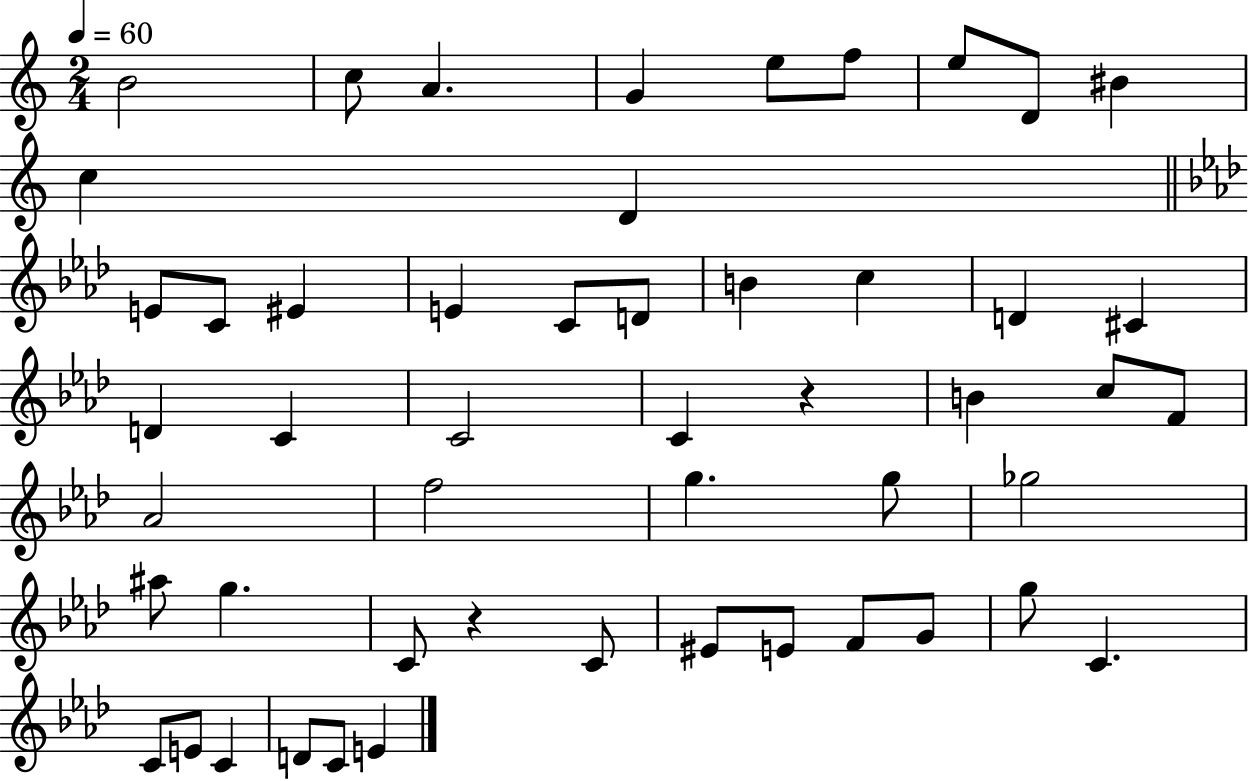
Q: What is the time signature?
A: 2/4